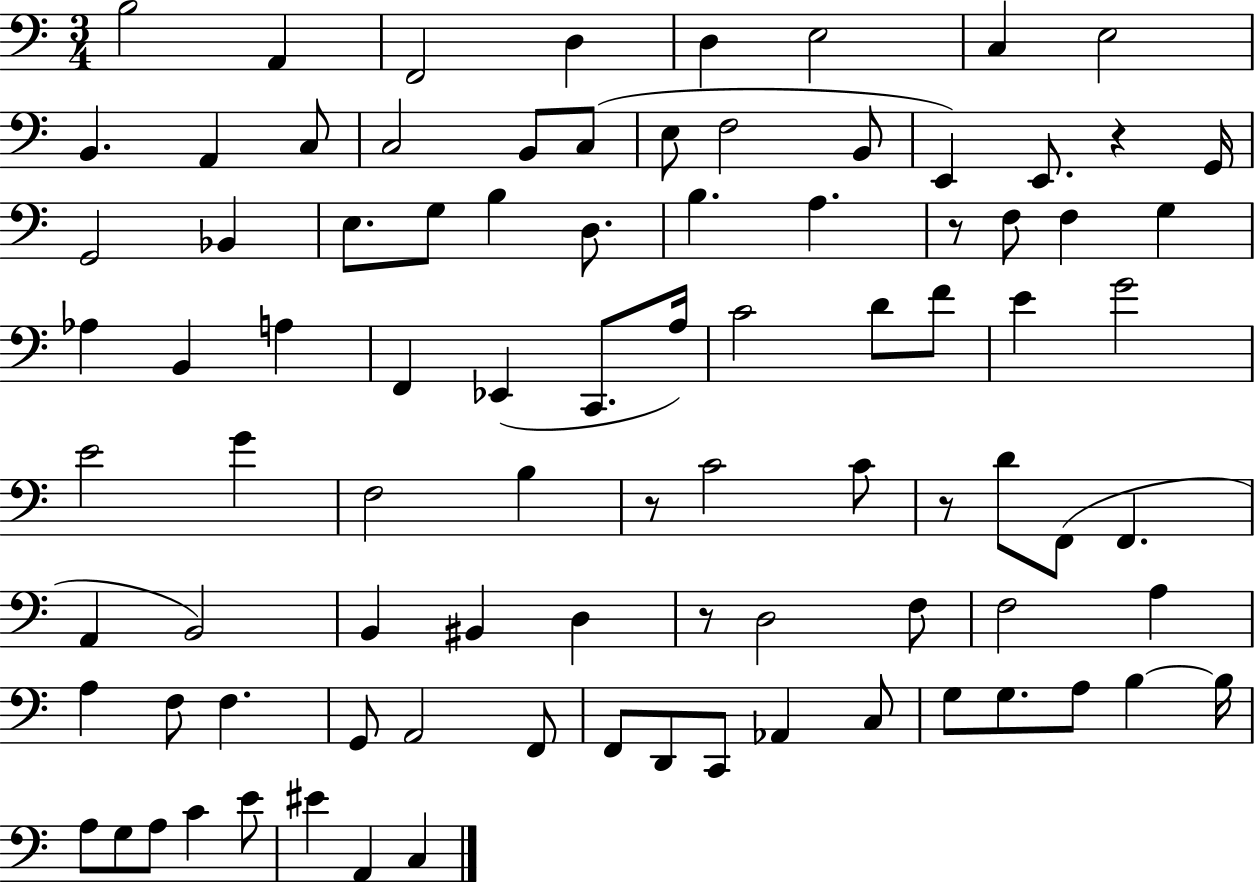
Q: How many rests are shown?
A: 5